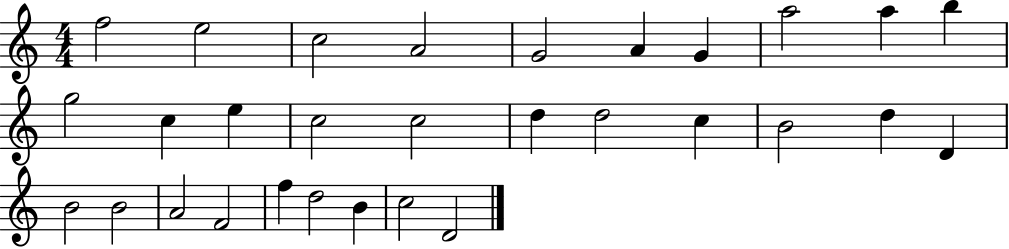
X:1
T:
M:4/4
L:1/8
K:C
f4 e4 | c4 A4 | G4 A2 G2 | a4 a2 b2 |
g4 c2 e2 | c4 c4 | d2 d4 c2 | B4 d2 D2 |
B4 B4 | A4 F4 | f2 d4 B2 | c4 D4 |]